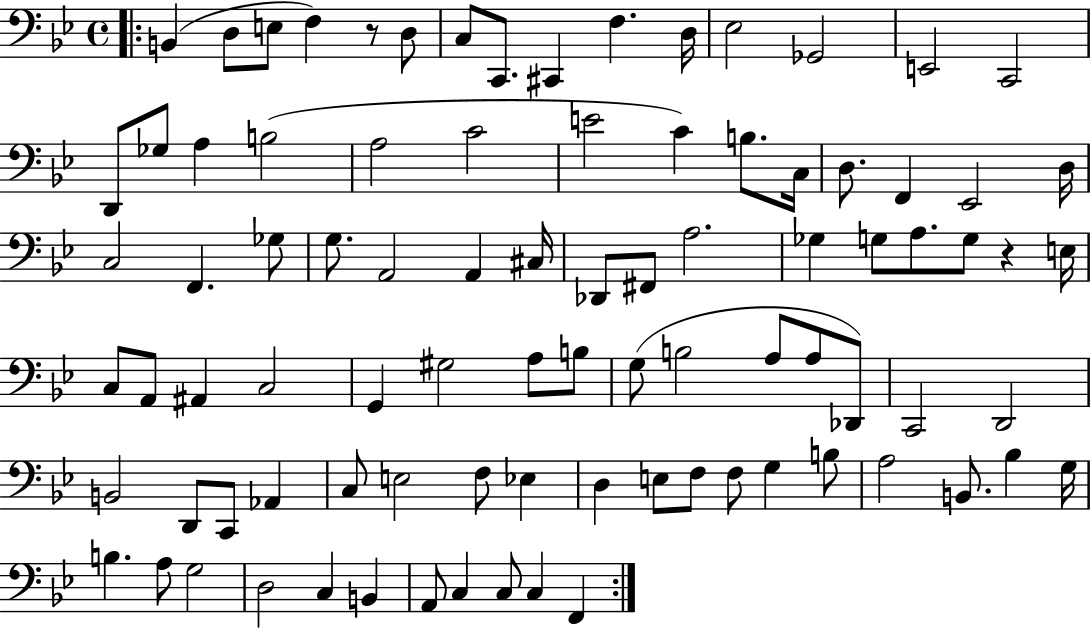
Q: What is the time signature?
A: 4/4